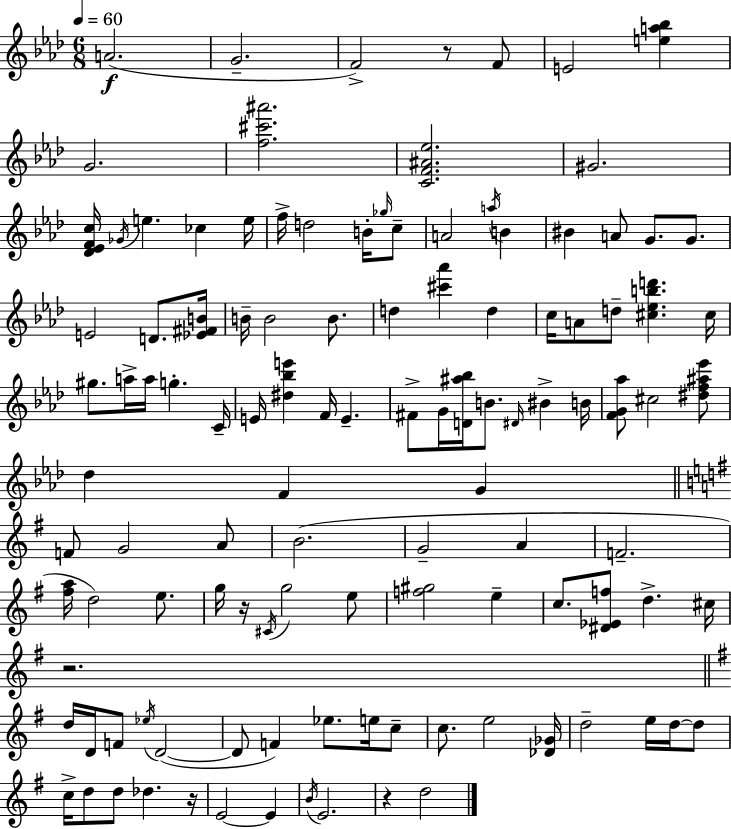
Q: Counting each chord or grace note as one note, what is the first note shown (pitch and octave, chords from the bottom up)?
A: A4